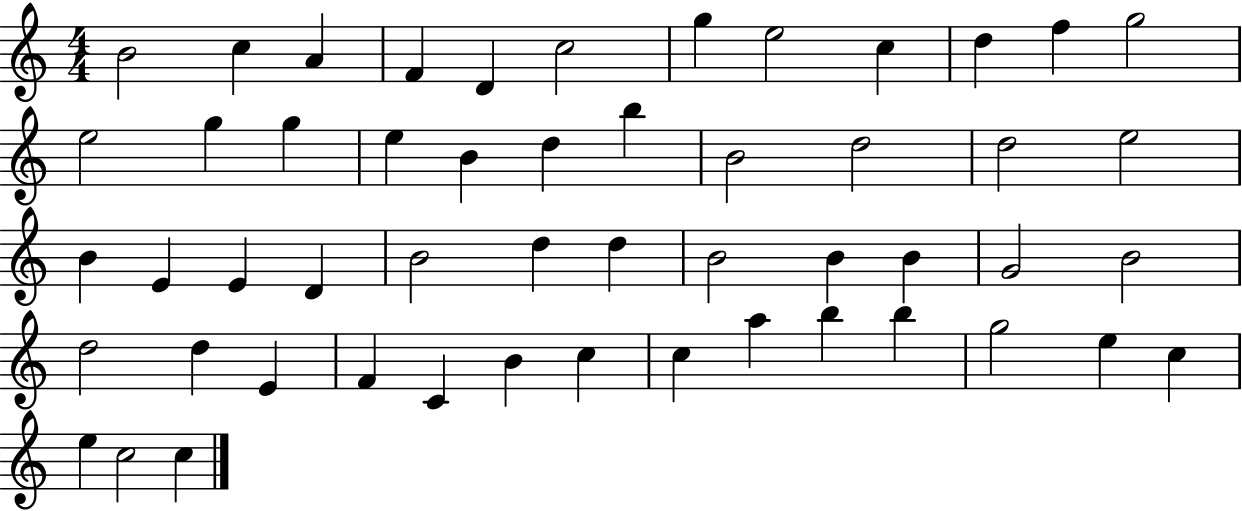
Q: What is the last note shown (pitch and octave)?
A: C5